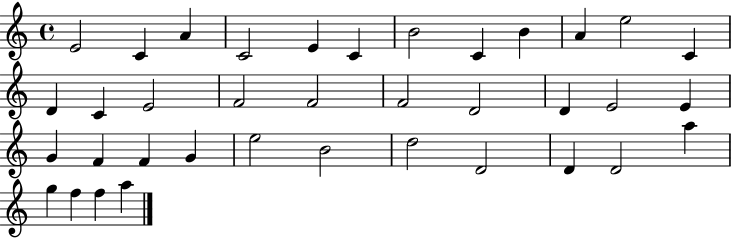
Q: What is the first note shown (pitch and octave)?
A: E4